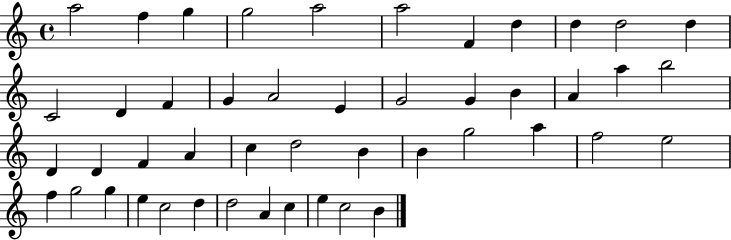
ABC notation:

X:1
T:
M:C
L:1/8
K:C
a4 f2 g2 | g4 a4 | a4 F2 d2 | d2 d4 d2 |
C4 D2 F2 | G2 A4 E2 | G4 G2 B2 | A2 a2 b4 |
D2 D2 F2 A2 | c2 d4 B2 | B2 g4 a2 | f4 e4 |
f2 g4 g2 | e2 c4 d2 | d4 A2 c2 | e2 c4 B2 |]